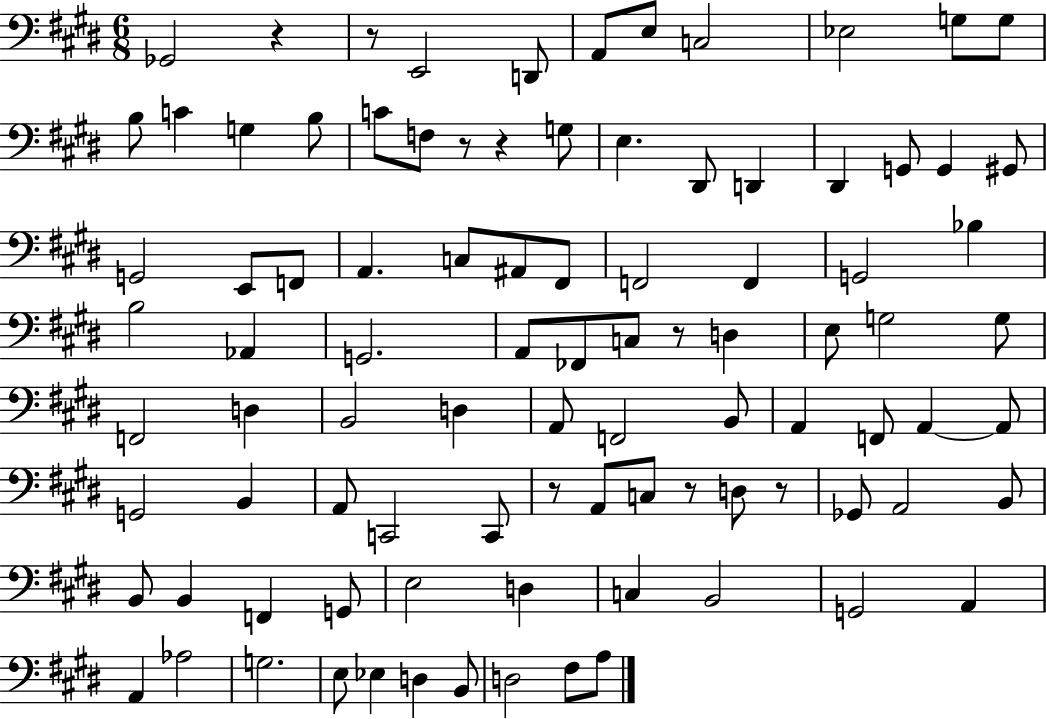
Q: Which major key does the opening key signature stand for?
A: E major